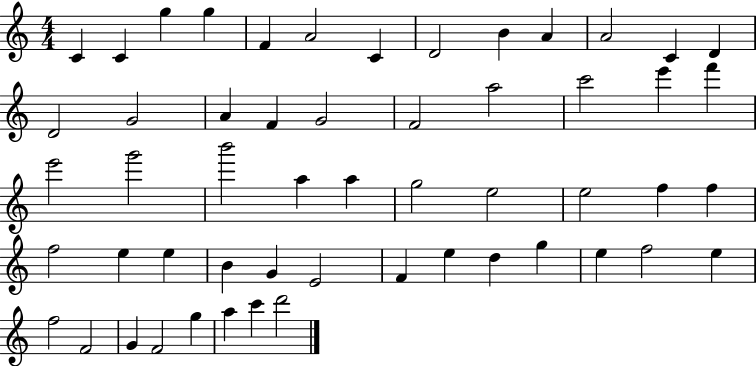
{
  \clef treble
  \numericTimeSignature
  \time 4/4
  \key c \major
  c'4 c'4 g''4 g''4 | f'4 a'2 c'4 | d'2 b'4 a'4 | a'2 c'4 d'4 | \break d'2 g'2 | a'4 f'4 g'2 | f'2 a''2 | c'''2 e'''4 f'''4 | \break e'''2 g'''2 | b'''2 a''4 a''4 | g''2 e''2 | e''2 f''4 f''4 | \break f''2 e''4 e''4 | b'4 g'4 e'2 | f'4 e''4 d''4 g''4 | e''4 f''2 e''4 | \break f''2 f'2 | g'4 f'2 g''4 | a''4 c'''4 d'''2 | \bar "|."
}